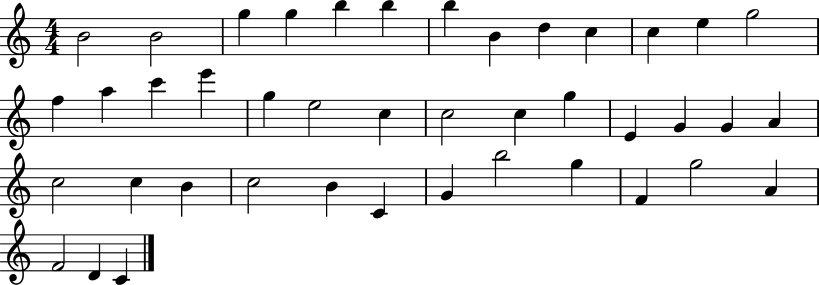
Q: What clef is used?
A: treble